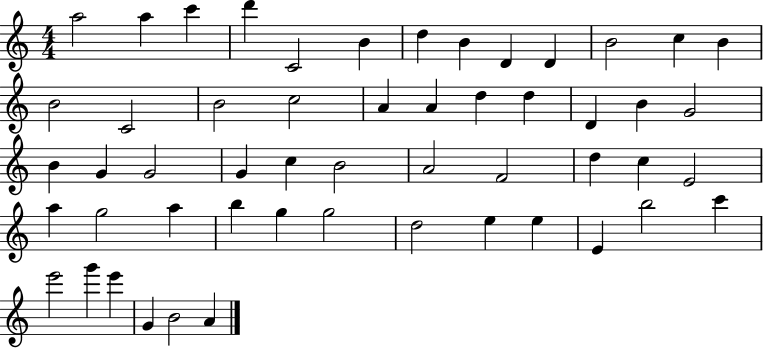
A5/h A5/q C6/q D6/q C4/h B4/q D5/q B4/q D4/q D4/q B4/h C5/q B4/q B4/h C4/h B4/h C5/h A4/q A4/q D5/q D5/q D4/q B4/q G4/h B4/q G4/q G4/h G4/q C5/q B4/h A4/h F4/h D5/q C5/q E4/h A5/q G5/h A5/q B5/q G5/q G5/h D5/h E5/q E5/q E4/q B5/h C6/q E6/h G6/q E6/q G4/q B4/h A4/q